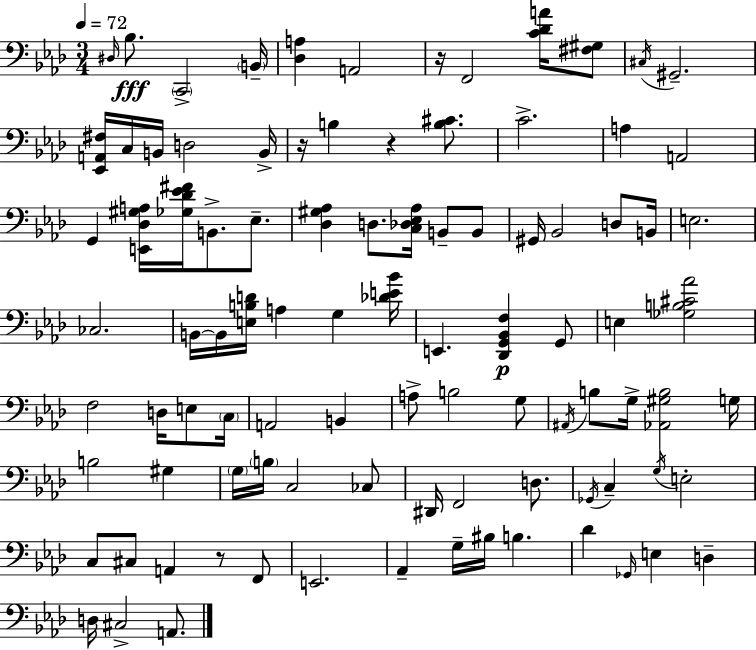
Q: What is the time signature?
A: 3/4